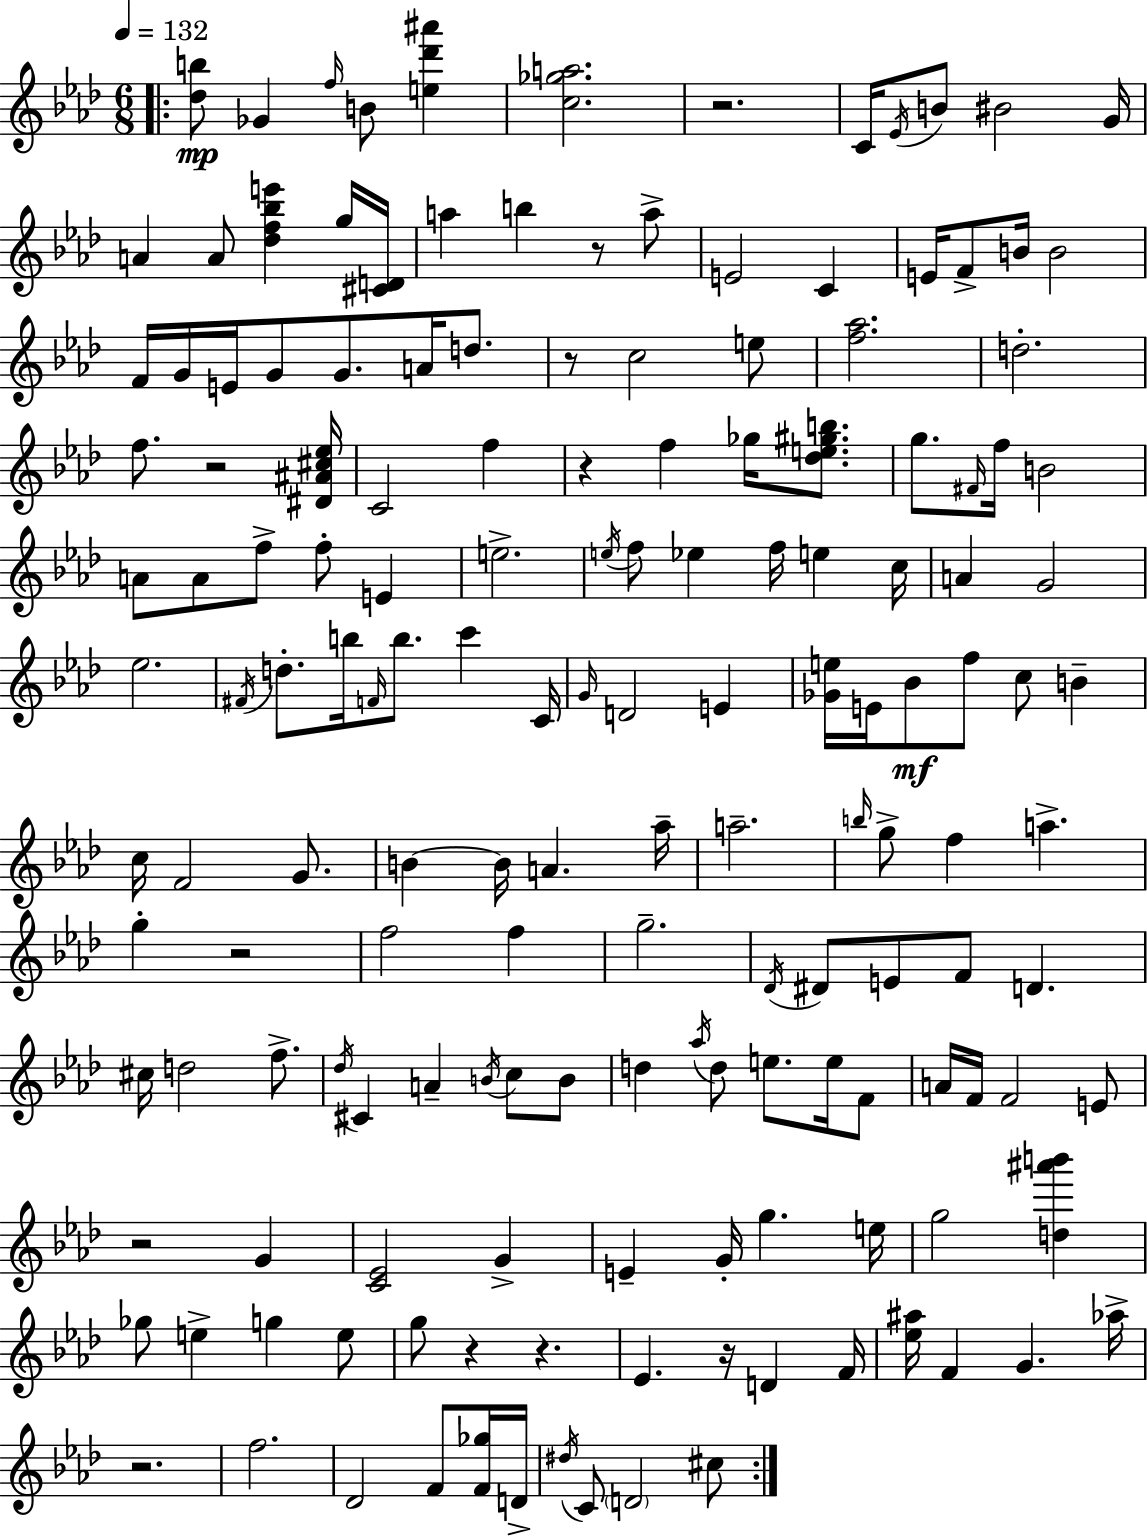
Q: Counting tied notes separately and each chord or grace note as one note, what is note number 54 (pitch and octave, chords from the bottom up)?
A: E5